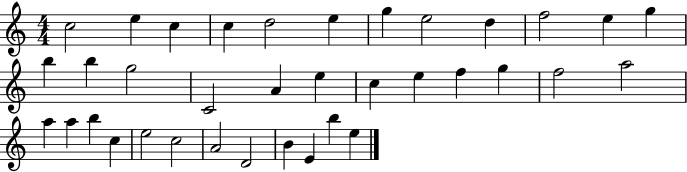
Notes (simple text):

C5/h E5/q C5/q C5/q D5/h E5/q G5/q E5/h D5/q F5/h E5/q G5/q B5/q B5/q G5/h C4/h A4/q E5/q C5/q E5/q F5/q G5/q F5/h A5/h A5/q A5/q B5/q C5/q E5/h C5/h A4/h D4/h B4/q E4/q B5/q E5/q